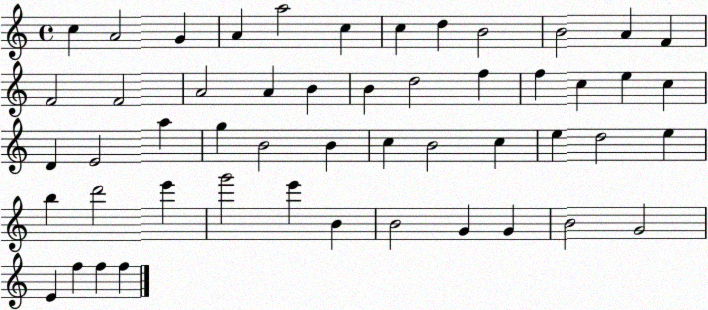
X:1
T:
M:C
L:1/8
K:C
c2 A4 G2 | A2 a4 c2 | c2 d2 B4 | B4 A2 F2 |
F4 F4 | A4 A2 B2 | B2 d4 f2 | f2 c2 e2 c2 |
D2 E4 a2 | g2 B4 B2 | c2 B4 c2 | e2 d4 e2 |
b2 d'4 e'2 | g'4 e'2 B2 | B4 G2 G2 | B4 G4 |
E2 f2 f2 f2 |]